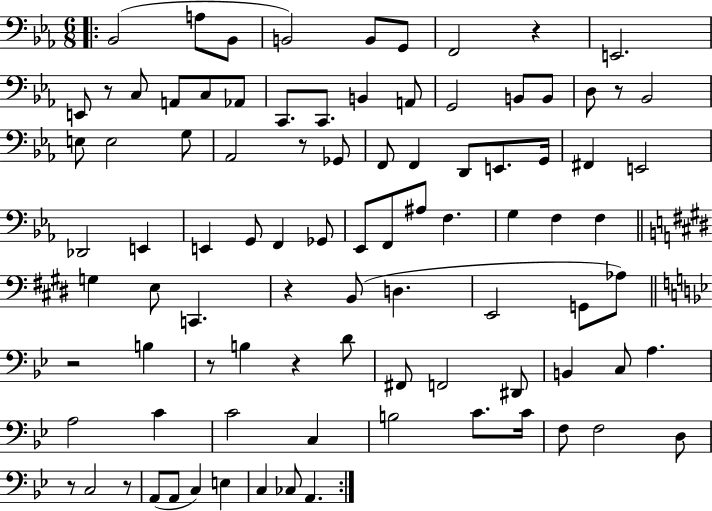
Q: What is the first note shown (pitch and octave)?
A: Bb2